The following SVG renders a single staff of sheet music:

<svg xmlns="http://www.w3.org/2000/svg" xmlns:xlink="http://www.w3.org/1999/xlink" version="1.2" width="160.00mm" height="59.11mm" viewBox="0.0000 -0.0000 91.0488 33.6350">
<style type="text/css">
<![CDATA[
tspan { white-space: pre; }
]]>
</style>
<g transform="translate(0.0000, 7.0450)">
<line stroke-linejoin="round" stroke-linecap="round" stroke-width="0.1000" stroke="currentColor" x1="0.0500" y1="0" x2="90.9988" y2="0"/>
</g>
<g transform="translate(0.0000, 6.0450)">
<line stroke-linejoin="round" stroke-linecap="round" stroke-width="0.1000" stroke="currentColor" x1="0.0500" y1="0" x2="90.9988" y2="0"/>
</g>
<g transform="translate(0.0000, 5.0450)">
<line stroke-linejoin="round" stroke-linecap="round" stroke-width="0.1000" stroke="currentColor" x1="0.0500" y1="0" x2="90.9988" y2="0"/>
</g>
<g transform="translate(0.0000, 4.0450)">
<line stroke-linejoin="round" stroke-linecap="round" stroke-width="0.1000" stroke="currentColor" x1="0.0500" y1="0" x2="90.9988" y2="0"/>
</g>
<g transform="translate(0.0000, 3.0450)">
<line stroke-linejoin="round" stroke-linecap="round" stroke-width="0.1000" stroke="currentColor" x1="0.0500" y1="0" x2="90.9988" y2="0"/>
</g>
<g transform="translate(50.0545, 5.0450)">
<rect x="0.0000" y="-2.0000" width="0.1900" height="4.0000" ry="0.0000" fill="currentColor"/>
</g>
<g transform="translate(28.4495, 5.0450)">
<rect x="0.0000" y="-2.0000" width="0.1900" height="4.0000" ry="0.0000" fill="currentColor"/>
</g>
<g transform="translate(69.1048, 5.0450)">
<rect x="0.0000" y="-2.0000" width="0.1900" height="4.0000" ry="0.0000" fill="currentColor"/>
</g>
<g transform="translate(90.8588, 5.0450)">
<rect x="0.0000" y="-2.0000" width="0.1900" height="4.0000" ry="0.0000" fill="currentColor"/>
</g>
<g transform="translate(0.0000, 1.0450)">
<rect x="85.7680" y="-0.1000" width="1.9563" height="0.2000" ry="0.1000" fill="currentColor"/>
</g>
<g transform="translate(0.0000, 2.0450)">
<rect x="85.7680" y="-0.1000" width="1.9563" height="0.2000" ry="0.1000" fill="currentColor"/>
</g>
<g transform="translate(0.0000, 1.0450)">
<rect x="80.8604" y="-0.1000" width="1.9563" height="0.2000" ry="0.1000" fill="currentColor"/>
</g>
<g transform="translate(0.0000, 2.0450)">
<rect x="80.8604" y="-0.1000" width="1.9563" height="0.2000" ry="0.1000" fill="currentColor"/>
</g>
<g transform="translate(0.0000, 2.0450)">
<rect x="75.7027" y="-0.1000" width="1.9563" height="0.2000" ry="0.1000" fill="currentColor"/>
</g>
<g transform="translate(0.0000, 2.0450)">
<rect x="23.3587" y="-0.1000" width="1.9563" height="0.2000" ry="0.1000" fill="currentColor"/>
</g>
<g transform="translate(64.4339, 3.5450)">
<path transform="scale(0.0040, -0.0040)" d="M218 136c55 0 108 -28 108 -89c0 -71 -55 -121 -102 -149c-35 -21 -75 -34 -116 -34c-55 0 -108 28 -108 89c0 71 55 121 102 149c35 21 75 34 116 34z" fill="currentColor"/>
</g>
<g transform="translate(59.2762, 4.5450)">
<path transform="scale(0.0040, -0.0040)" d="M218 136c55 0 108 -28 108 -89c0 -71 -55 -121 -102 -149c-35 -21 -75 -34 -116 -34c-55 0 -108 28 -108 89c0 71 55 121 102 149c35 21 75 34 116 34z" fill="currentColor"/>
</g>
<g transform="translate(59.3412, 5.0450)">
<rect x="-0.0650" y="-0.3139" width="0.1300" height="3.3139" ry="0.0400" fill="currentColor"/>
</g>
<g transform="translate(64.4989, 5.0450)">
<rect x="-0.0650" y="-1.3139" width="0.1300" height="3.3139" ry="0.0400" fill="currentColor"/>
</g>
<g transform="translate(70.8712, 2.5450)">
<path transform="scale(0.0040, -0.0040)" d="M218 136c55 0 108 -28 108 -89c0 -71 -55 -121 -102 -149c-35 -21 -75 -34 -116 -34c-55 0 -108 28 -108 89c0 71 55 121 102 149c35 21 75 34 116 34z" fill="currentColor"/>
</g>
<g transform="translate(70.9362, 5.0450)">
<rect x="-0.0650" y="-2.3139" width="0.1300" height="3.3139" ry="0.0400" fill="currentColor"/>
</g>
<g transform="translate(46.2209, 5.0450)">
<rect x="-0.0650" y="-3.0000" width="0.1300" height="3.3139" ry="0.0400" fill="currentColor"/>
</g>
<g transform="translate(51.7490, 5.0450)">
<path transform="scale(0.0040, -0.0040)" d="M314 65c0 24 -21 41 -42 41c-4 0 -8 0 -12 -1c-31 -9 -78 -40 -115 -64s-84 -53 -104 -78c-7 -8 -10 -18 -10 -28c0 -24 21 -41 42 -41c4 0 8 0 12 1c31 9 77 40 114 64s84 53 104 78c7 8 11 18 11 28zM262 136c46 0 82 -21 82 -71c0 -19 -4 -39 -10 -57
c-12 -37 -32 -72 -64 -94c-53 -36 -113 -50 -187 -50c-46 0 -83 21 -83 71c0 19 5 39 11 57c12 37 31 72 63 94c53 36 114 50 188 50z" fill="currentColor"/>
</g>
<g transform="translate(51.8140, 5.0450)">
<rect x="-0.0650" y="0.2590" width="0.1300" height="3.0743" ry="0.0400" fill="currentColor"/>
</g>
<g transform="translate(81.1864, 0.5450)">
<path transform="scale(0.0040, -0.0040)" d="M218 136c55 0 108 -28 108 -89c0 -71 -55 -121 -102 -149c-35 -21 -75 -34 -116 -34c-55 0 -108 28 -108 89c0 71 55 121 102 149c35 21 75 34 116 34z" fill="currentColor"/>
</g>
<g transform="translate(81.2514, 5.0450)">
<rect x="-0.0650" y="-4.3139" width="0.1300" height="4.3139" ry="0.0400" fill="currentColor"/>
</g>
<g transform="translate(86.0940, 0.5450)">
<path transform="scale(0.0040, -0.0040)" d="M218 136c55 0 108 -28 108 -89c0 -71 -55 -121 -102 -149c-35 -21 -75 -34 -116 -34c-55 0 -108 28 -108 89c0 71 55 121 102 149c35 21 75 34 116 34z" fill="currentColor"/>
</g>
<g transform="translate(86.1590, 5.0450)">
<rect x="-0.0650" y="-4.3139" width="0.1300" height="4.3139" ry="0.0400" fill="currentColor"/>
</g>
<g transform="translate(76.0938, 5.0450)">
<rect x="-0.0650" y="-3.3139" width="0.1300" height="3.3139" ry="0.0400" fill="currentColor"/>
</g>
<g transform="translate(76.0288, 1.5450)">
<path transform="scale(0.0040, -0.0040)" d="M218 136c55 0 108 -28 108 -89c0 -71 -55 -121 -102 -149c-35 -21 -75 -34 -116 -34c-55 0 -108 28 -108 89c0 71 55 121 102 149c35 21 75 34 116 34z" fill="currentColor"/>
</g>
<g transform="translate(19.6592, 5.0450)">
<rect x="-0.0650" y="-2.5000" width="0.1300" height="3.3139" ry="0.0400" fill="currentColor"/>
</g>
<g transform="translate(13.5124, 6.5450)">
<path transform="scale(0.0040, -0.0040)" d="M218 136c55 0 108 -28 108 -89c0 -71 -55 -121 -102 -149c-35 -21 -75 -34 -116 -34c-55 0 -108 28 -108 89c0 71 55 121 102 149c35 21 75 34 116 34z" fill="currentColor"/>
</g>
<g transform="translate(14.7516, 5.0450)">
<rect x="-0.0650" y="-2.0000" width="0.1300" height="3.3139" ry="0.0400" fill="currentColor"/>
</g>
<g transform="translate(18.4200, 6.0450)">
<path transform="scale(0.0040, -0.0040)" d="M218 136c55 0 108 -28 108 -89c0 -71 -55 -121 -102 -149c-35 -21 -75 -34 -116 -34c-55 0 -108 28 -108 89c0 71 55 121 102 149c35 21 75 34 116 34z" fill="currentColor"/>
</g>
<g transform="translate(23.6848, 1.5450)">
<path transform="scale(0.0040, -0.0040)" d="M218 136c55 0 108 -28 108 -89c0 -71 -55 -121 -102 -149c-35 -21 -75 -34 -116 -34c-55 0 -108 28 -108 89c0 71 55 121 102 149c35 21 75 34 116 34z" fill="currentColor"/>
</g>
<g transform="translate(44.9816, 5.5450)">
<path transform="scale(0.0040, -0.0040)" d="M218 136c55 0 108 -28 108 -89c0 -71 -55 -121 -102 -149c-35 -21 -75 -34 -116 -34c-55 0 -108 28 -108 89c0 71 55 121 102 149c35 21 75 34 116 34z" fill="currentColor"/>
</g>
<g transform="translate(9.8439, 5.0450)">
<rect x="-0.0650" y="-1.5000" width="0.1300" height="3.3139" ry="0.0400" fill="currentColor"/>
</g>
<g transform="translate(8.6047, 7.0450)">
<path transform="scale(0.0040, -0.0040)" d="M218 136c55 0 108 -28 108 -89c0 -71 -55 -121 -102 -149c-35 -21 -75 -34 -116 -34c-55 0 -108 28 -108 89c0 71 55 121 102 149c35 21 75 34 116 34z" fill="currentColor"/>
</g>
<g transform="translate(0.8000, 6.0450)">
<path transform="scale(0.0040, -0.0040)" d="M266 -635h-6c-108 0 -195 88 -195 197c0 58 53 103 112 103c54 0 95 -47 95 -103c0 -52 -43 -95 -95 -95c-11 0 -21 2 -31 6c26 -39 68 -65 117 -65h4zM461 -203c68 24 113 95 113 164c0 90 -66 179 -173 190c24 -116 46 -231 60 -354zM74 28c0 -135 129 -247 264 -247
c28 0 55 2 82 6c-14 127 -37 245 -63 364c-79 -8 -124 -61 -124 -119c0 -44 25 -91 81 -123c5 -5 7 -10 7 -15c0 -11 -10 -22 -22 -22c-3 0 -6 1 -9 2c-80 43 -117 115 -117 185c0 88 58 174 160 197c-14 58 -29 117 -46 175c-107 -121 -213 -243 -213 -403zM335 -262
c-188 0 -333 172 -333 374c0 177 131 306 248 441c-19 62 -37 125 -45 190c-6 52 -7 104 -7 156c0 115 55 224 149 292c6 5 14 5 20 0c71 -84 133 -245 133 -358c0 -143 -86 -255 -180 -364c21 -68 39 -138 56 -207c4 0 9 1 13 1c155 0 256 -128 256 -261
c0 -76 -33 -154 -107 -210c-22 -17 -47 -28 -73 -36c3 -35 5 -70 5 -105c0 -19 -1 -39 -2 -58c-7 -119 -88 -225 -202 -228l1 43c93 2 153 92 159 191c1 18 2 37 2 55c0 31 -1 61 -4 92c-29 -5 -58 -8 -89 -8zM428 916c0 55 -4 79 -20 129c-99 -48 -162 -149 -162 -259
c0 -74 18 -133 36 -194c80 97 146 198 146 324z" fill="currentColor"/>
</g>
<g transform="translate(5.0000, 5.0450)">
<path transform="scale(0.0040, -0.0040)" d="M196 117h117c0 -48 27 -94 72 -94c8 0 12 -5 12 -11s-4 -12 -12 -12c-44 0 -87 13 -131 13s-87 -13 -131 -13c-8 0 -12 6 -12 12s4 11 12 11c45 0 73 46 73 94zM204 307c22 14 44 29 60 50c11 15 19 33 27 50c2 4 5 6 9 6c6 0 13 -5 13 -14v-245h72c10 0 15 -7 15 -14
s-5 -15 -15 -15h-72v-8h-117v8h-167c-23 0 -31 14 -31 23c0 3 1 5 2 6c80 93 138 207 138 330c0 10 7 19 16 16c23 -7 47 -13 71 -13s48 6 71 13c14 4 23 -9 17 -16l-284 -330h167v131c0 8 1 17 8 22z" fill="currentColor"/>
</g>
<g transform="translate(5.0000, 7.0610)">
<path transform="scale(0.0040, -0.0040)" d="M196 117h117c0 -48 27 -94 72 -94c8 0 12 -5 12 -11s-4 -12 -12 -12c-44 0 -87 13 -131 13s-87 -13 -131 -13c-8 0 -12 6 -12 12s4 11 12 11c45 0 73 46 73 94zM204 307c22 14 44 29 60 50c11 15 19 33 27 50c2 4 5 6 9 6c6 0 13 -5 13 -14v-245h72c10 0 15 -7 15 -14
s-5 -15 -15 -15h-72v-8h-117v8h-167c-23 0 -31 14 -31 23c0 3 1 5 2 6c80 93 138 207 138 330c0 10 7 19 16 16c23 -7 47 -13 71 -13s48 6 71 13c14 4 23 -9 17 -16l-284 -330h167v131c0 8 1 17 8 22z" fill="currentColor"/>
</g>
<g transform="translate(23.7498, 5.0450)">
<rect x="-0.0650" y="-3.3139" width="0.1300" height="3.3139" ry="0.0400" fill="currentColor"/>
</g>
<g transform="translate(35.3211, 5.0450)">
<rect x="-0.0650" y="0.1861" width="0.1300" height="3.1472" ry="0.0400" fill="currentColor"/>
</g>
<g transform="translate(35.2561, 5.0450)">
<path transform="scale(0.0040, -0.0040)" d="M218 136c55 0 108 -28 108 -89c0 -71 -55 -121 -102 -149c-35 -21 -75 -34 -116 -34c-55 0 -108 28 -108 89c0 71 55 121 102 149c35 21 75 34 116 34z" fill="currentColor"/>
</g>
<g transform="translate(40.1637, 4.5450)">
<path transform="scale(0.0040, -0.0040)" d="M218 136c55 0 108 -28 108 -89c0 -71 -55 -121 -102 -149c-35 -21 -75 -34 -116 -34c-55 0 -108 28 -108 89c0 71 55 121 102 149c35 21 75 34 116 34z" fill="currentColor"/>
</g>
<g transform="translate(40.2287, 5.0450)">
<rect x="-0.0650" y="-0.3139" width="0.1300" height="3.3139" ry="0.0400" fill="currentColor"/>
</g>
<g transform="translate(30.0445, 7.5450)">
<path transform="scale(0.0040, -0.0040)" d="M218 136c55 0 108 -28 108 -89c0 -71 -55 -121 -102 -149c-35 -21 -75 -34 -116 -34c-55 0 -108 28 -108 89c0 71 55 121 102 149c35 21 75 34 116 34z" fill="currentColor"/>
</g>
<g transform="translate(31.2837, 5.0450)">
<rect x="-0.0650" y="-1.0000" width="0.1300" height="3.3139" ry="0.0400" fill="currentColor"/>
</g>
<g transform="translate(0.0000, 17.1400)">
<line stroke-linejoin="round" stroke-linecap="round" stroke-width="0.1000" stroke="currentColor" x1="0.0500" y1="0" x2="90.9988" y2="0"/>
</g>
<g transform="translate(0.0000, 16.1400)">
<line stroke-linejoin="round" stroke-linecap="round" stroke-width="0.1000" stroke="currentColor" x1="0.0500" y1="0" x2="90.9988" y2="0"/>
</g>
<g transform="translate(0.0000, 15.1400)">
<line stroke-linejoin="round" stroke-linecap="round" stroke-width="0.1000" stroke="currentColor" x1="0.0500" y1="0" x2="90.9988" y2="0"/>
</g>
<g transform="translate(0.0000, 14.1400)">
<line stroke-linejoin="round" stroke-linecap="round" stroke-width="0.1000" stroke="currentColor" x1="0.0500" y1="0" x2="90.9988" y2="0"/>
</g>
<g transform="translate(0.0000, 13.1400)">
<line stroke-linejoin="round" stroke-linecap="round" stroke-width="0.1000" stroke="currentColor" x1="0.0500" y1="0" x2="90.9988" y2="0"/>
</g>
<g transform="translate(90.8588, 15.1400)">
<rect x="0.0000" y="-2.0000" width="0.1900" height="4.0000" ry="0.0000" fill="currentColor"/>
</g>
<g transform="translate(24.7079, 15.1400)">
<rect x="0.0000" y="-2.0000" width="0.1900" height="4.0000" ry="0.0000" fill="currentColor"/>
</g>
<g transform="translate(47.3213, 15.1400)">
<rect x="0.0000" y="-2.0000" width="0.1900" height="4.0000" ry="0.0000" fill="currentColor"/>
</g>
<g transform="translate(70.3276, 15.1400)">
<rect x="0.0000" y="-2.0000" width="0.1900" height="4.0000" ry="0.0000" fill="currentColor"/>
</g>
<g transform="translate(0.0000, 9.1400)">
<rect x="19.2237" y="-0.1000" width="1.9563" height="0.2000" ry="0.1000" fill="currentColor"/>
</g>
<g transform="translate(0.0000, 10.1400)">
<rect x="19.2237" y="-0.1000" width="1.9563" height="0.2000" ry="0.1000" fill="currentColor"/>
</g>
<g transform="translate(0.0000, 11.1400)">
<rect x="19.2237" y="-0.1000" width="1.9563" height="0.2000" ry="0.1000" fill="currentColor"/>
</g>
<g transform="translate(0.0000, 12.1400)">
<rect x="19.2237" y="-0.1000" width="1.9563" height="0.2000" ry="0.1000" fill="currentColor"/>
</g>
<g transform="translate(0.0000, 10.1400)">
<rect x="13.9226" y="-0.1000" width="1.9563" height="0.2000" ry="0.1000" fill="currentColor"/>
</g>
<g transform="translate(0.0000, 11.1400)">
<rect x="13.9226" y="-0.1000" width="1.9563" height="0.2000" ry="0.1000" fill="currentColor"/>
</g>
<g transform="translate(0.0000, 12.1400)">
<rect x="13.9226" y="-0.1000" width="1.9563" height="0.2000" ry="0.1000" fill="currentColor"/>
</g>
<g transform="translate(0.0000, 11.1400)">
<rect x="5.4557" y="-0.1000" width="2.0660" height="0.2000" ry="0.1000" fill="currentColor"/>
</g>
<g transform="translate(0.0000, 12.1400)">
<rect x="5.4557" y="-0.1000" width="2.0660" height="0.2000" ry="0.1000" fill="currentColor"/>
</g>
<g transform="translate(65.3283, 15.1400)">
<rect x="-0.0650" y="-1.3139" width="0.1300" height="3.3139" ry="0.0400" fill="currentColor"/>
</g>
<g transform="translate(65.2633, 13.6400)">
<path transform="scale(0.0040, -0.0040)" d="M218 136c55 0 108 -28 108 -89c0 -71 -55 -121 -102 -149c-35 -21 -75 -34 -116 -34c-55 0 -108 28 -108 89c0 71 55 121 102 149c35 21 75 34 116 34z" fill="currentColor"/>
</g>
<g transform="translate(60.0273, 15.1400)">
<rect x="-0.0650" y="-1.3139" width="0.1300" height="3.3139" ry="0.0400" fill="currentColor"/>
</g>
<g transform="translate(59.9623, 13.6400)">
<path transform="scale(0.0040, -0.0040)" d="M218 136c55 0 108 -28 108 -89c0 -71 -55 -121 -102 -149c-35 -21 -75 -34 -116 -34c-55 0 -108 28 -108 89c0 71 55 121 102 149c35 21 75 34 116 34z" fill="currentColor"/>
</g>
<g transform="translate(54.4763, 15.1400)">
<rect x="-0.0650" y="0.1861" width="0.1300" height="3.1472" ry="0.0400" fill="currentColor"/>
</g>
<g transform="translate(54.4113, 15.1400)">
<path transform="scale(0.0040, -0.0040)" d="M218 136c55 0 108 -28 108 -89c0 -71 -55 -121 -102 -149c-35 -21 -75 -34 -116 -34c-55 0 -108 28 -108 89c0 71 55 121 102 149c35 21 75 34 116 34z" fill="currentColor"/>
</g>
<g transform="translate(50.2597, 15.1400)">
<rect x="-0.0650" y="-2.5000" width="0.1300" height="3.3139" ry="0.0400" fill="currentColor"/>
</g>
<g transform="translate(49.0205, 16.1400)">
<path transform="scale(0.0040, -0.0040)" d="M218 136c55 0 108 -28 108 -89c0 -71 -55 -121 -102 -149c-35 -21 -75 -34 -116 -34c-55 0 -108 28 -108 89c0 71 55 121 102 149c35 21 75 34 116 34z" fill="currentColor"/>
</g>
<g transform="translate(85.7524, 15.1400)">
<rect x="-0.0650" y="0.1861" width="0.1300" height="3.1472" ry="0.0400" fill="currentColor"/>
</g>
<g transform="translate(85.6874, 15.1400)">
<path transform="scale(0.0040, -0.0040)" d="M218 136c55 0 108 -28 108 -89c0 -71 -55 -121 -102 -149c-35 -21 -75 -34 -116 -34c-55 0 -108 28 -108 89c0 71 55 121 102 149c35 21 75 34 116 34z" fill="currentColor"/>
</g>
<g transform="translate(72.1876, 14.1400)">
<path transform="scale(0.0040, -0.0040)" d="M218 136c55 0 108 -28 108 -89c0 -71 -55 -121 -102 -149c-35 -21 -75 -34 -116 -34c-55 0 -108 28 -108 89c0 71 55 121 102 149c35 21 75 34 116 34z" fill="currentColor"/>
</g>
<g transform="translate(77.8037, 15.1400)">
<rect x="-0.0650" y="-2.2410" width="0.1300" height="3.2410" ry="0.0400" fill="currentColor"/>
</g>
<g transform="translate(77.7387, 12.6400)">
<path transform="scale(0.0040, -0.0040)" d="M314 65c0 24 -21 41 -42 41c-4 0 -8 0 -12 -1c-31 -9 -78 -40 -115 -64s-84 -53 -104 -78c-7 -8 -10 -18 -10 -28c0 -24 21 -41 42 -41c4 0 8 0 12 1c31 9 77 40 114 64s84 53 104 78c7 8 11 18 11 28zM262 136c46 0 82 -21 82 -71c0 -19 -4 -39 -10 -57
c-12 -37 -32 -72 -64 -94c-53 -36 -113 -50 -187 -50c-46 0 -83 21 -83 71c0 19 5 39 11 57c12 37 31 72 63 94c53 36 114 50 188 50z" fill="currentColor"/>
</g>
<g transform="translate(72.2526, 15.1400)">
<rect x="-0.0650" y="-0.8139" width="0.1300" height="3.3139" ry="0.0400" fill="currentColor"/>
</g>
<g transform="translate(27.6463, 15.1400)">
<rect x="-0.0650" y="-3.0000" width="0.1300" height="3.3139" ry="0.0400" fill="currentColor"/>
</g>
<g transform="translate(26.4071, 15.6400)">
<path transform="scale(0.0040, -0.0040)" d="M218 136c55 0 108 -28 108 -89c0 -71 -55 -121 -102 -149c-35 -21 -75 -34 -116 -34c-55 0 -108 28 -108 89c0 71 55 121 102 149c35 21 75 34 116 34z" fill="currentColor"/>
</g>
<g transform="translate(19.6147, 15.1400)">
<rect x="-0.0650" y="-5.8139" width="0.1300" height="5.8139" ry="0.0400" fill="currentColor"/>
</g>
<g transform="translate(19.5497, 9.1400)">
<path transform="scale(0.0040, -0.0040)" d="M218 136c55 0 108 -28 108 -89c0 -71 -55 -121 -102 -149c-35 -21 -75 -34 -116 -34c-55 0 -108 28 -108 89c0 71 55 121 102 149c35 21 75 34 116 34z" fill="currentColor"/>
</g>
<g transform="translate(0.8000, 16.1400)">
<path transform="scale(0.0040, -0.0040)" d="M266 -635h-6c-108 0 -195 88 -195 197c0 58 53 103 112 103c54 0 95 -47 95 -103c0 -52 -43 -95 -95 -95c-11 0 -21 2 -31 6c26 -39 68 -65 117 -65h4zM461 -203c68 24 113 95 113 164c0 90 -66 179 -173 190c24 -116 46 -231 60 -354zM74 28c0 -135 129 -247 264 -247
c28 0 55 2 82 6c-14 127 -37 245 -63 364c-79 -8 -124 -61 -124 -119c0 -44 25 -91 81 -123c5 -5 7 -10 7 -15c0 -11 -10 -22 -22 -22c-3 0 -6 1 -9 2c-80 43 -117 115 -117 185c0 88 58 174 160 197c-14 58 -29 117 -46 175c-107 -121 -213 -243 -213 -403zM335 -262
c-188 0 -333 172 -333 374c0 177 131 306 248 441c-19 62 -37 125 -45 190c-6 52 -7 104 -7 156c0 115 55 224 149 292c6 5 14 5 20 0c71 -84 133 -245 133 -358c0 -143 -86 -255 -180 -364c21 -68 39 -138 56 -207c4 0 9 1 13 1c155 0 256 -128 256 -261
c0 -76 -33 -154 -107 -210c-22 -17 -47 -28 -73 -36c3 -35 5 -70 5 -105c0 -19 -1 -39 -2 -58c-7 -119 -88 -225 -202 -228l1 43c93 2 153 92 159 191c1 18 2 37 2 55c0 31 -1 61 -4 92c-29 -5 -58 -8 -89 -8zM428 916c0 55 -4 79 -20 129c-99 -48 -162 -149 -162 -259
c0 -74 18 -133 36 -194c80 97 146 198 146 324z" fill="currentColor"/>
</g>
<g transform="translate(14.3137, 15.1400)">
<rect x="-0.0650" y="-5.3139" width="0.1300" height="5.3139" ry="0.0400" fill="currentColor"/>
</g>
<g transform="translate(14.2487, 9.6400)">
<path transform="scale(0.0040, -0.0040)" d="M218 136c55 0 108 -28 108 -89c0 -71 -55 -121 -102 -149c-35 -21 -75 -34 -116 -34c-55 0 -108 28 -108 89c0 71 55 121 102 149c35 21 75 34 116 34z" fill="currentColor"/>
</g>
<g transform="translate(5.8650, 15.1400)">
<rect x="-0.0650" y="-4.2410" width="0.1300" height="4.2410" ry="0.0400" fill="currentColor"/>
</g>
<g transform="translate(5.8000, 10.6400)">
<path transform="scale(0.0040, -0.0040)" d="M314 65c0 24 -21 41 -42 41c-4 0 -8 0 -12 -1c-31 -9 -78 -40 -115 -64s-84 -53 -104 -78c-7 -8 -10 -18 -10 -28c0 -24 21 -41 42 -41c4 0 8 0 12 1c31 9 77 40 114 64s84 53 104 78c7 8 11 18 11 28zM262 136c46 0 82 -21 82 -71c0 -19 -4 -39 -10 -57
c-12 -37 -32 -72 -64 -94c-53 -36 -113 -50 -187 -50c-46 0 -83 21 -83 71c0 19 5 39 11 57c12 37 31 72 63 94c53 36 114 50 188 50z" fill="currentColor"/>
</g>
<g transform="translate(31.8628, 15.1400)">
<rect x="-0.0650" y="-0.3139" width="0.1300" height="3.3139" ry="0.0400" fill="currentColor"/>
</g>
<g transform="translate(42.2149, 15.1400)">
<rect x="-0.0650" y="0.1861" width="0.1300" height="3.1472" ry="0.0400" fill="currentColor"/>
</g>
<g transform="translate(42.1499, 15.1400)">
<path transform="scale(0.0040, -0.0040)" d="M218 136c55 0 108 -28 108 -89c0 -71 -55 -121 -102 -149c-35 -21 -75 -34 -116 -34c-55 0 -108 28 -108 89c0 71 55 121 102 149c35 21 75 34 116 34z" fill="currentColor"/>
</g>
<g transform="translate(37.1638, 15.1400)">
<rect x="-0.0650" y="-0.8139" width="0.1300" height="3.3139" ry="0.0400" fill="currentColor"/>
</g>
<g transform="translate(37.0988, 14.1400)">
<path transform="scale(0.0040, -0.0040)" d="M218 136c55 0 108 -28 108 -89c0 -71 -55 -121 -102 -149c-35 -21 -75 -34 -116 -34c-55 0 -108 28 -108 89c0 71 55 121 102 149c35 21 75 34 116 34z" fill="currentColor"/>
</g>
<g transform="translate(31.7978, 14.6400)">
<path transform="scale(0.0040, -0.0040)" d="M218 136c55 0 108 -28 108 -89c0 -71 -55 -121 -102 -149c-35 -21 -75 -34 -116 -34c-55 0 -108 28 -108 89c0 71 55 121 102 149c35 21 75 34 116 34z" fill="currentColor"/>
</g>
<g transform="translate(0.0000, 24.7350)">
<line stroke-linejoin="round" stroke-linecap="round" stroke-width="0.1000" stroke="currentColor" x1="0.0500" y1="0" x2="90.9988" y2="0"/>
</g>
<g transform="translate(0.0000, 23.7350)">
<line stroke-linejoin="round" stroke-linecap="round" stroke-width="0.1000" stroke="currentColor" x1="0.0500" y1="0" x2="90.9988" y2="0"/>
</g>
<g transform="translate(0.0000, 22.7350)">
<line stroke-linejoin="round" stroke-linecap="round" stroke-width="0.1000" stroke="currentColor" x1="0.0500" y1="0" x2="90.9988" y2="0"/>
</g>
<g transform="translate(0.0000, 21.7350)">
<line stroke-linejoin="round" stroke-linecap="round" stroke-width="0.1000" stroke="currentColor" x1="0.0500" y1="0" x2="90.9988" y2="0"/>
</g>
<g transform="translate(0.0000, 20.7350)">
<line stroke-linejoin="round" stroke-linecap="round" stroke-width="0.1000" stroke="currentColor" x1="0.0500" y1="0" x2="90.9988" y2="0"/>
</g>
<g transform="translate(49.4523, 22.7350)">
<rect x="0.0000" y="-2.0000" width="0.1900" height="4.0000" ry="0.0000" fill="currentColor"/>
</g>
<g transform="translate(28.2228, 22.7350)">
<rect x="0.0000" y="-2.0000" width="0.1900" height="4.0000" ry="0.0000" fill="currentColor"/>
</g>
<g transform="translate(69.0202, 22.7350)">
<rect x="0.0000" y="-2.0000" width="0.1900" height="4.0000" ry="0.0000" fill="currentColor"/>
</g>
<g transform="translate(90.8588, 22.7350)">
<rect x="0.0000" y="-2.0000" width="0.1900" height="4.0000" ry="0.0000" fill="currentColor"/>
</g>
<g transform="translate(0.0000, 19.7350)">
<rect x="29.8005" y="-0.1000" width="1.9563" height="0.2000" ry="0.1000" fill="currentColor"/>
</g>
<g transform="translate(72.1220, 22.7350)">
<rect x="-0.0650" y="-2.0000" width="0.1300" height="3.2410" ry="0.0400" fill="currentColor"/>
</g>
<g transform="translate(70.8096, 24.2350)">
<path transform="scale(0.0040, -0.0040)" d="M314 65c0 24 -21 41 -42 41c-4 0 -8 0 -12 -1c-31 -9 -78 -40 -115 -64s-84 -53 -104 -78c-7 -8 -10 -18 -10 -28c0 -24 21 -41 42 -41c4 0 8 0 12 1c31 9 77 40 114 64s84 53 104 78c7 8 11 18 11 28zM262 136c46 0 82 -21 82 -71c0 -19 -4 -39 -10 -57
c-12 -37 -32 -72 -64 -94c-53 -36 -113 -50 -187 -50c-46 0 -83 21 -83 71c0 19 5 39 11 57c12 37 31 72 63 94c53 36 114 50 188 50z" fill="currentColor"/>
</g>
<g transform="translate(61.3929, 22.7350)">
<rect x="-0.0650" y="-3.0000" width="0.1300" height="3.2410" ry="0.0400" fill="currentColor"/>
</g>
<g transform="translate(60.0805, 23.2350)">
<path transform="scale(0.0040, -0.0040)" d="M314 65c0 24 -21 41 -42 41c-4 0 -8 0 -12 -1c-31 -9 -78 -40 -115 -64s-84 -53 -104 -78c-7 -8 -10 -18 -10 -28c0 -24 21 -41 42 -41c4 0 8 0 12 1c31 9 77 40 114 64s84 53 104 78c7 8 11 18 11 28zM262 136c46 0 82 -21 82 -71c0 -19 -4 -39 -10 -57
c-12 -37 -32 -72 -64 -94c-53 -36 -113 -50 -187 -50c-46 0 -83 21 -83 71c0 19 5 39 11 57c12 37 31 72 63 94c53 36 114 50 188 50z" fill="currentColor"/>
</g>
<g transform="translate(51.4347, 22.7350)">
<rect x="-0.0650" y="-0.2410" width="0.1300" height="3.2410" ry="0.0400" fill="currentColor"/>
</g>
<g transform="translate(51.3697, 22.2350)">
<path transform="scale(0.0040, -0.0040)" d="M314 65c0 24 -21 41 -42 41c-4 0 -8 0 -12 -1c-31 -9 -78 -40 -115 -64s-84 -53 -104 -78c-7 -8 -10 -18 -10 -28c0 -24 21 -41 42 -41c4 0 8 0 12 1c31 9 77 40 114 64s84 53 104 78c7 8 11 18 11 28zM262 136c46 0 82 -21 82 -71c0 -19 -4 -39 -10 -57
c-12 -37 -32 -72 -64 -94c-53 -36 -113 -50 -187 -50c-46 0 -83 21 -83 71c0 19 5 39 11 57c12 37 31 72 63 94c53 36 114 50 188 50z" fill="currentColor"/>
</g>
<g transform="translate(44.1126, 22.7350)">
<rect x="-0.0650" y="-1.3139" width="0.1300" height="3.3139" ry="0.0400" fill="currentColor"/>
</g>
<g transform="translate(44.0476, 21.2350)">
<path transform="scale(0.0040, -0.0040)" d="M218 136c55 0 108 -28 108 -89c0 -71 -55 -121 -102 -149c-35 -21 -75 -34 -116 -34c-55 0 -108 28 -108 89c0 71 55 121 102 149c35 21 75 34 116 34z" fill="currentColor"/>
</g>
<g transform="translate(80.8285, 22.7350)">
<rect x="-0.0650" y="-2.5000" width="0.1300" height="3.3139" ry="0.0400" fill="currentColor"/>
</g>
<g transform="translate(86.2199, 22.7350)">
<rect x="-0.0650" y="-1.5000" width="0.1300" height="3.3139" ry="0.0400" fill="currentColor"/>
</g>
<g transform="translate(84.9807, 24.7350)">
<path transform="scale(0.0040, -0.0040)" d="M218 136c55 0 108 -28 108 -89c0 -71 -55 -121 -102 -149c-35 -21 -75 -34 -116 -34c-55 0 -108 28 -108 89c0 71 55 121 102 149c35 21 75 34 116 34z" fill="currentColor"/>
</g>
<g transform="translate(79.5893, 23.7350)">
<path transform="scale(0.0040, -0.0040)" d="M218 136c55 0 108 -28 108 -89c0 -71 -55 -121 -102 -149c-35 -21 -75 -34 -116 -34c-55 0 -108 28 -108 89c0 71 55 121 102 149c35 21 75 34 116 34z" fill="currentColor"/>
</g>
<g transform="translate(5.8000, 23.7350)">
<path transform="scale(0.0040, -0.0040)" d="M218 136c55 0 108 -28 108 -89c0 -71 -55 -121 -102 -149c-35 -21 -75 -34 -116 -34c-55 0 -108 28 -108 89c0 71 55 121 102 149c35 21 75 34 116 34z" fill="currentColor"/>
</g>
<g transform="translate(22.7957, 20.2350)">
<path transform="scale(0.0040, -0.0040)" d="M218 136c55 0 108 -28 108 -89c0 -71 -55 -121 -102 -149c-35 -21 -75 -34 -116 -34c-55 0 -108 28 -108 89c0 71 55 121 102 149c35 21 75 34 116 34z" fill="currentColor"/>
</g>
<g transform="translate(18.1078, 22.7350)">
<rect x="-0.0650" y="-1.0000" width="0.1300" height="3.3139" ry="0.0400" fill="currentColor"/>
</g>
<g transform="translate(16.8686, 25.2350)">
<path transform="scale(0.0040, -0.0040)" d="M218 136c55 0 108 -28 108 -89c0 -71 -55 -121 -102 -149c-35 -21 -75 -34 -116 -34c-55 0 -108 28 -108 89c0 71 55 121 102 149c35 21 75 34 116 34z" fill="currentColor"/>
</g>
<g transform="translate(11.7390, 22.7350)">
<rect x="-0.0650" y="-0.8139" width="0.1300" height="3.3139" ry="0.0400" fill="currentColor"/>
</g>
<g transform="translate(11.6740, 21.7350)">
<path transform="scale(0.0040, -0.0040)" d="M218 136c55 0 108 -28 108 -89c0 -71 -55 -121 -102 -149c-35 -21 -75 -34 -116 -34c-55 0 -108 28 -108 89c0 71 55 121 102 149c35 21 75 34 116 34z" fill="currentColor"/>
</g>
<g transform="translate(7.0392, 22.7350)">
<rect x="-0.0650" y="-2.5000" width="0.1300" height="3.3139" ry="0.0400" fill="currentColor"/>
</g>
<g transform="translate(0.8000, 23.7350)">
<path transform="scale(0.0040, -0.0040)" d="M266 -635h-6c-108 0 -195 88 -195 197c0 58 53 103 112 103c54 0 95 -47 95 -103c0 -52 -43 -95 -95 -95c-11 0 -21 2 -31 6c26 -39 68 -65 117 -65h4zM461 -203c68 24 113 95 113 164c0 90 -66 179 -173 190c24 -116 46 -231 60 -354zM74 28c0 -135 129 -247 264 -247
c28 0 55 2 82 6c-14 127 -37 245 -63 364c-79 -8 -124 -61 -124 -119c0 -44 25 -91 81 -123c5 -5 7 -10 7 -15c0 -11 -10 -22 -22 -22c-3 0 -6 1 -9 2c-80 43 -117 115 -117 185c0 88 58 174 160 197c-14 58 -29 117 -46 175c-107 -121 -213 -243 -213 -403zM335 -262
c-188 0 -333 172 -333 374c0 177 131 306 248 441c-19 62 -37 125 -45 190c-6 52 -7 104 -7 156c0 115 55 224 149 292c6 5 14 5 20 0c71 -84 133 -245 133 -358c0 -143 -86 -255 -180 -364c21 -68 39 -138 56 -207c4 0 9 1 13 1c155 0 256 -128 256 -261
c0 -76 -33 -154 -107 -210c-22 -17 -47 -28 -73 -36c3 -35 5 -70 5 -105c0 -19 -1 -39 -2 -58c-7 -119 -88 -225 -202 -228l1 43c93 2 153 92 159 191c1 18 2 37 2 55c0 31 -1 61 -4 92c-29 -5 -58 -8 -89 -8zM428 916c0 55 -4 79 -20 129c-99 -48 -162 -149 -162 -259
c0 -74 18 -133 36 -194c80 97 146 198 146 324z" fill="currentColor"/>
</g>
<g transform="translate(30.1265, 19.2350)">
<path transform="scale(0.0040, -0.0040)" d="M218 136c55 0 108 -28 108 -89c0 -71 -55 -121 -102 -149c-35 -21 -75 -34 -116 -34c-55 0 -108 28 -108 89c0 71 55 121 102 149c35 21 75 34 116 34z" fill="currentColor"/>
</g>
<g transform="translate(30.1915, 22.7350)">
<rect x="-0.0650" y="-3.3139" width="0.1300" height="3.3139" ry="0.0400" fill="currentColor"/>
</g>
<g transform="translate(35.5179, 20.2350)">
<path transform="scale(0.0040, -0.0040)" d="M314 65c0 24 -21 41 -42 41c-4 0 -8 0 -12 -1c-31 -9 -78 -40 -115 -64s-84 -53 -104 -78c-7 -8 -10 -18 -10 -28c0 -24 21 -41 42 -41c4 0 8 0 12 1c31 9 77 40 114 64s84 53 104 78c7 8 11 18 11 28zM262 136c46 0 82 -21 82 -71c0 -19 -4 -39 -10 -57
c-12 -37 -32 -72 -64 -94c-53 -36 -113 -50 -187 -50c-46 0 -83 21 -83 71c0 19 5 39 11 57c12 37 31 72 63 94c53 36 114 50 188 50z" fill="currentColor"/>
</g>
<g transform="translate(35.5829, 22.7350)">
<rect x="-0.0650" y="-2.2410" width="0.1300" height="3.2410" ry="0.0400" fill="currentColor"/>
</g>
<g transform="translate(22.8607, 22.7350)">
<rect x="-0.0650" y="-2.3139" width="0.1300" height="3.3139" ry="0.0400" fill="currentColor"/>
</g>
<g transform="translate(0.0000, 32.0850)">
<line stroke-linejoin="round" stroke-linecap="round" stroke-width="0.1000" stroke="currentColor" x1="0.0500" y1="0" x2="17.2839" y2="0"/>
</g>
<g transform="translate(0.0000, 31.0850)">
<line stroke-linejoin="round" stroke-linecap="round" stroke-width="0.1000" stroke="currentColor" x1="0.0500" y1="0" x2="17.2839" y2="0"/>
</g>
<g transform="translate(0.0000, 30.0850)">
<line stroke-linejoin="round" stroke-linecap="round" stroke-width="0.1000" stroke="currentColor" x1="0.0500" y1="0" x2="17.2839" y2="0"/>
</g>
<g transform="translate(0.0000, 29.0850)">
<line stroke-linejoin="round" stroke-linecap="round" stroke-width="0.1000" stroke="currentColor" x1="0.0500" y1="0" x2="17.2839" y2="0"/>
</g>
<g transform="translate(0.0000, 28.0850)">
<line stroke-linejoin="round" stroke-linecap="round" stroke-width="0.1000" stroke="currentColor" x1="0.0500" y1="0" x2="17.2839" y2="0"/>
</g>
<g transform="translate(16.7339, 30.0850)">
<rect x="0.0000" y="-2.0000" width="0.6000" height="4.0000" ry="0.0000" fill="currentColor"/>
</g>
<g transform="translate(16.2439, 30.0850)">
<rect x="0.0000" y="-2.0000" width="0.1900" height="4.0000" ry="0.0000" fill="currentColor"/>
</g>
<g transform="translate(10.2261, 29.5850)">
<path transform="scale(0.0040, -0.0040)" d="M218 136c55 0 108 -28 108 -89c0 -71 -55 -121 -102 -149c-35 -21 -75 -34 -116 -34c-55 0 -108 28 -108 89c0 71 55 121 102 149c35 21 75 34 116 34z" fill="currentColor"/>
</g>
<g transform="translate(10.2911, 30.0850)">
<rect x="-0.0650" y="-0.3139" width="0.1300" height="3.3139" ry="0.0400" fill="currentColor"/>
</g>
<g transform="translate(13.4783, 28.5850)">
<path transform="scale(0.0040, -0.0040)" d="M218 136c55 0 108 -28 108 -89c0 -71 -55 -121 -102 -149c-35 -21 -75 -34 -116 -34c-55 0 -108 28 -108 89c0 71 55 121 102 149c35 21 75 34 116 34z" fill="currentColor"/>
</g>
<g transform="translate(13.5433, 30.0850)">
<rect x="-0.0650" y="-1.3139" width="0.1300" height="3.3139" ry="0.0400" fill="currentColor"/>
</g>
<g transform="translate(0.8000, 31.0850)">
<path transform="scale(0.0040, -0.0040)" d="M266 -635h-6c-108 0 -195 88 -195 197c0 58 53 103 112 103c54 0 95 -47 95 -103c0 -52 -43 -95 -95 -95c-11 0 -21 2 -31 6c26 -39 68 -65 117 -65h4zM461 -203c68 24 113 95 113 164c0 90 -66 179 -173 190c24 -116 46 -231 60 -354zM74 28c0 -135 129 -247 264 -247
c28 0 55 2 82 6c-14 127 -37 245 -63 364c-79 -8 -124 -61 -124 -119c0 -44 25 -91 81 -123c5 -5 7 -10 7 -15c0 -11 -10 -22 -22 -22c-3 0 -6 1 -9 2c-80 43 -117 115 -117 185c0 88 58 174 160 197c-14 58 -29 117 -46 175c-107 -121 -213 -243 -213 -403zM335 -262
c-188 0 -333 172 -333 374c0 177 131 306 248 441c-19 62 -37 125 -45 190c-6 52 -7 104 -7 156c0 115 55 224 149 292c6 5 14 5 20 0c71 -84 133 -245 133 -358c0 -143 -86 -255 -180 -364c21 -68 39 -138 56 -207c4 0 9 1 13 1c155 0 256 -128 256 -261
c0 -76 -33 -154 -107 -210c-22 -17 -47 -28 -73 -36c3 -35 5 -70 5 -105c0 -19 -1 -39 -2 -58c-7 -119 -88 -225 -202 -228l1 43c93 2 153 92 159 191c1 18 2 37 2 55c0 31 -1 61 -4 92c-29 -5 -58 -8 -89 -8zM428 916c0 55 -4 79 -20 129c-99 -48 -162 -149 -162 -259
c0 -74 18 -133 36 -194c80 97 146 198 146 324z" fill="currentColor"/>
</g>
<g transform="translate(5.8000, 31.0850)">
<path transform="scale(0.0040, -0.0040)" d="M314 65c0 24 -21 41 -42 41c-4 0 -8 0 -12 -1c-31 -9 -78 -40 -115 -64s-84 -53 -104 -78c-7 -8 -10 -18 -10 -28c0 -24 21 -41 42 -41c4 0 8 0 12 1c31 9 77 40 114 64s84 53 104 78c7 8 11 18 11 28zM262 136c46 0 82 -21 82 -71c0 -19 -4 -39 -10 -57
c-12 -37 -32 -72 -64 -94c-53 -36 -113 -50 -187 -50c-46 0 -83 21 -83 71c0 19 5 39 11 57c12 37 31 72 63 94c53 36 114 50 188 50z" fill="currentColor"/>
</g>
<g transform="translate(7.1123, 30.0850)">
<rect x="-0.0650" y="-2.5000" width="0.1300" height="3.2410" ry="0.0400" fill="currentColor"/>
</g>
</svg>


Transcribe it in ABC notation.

X:1
T:
M:4/4
L:1/8
K:C
E2 F2 G2 b2 | D2 B2 c2 A2 | B4 c2 e2 | g2 b2 d'2 d'2 |
d'4 f'2 g'2 | A2 c2 d2 B2 | G2 B2 e2 e2 | d2 g4 B2 |
G2 d2 D2 g2 | b2 g4 e2 | c4 A4 | F4 G2 E2 |
G4 c2 e2 |]